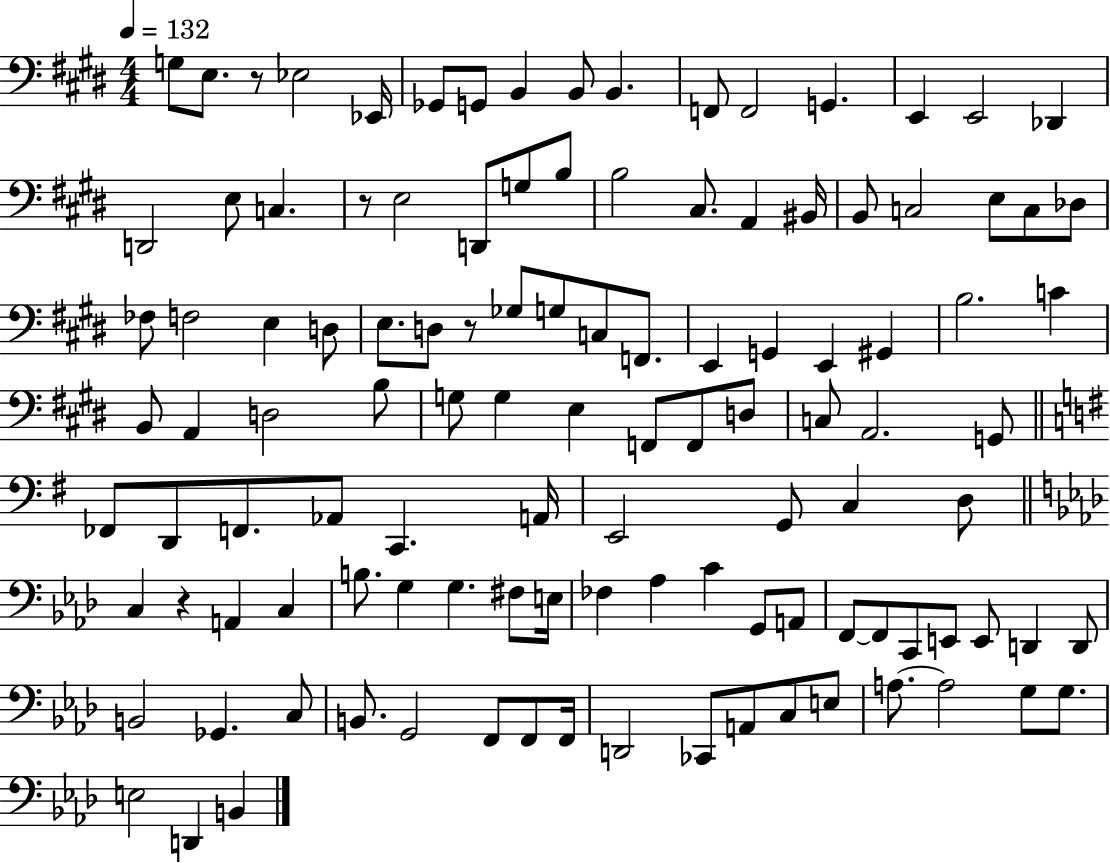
G3/e E3/e. R/e Eb3/h Eb2/s Gb2/e G2/e B2/q B2/e B2/q. F2/e F2/h G2/q. E2/q E2/h Db2/q D2/h E3/e C3/q. R/e E3/h D2/e G3/e B3/e B3/h C#3/e. A2/q B#2/s B2/e C3/h E3/e C3/e Db3/e Fb3/e F3/h E3/q D3/e E3/e. D3/e R/e Gb3/e G3/e C3/e F2/e. E2/q G2/q E2/q G#2/q B3/h. C4/q B2/e A2/q D3/h B3/e G3/e G3/q E3/q F2/e F2/e D3/e C3/e A2/h. G2/e Fb2/e D2/e F2/e. Ab2/e C2/q. A2/s E2/h G2/e C3/q D3/e C3/q R/q A2/q C3/q B3/e. G3/q G3/q. F#3/e E3/s Fb3/q Ab3/q C4/q G2/e A2/e F2/e F2/e C2/e E2/e E2/e D2/q D2/e B2/h Gb2/q. C3/e B2/e. G2/h F2/e F2/e F2/s D2/h Cb2/e A2/e C3/e E3/e A3/e. A3/h G3/e G3/e. E3/h D2/q B2/q